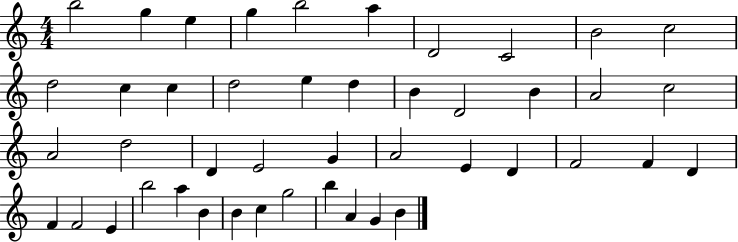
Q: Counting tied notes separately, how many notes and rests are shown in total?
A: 45